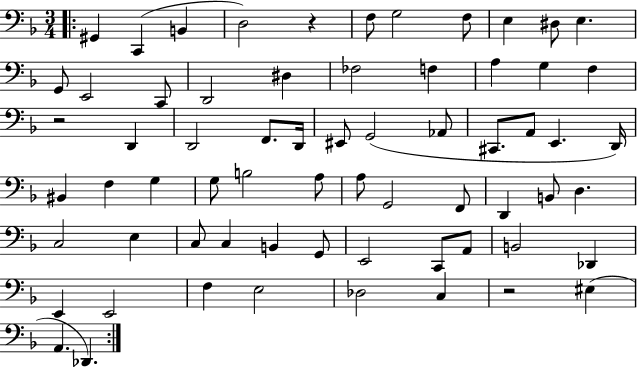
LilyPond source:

{
  \clef bass
  \numericTimeSignature
  \time 3/4
  \key f \major
  \repeat volta 2 { \bar ".|:" gis,4 c,4( b,4 | d2) r4 | f8 g2 f8 | e4 dis8 e4. | \break g,8 e,2 c,8 | d,2 dis4 | fes2 f4 | a4 g4 f4 | \break r2 d,4 | d,2 f,8. d,16 | eis,8 g,2( aes,8 | cis,8. a,8 e,4. d,16) | \break bis,4 f4 g4 | g8 b2 a8 | a8 g,2 f,8 | d,4 b,8 d4. | \break c2 e4 | c8 c4 b,4 g,8 | e,2 c,8 a,8 | b,2 des,4 | \break e,4 e,2 | f4 e2 | des2 c4 | r2 eis4( | \break a,4. des,4.) | }
}